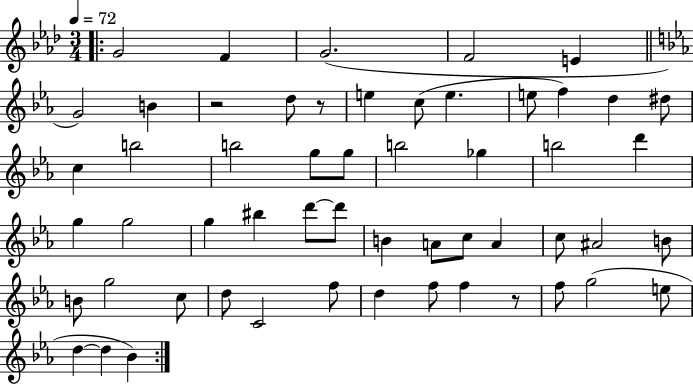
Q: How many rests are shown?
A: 3